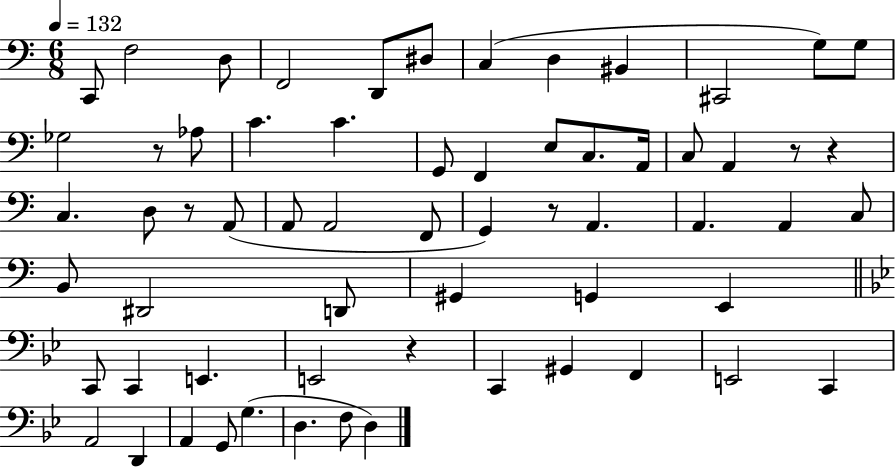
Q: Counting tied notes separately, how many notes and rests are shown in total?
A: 63